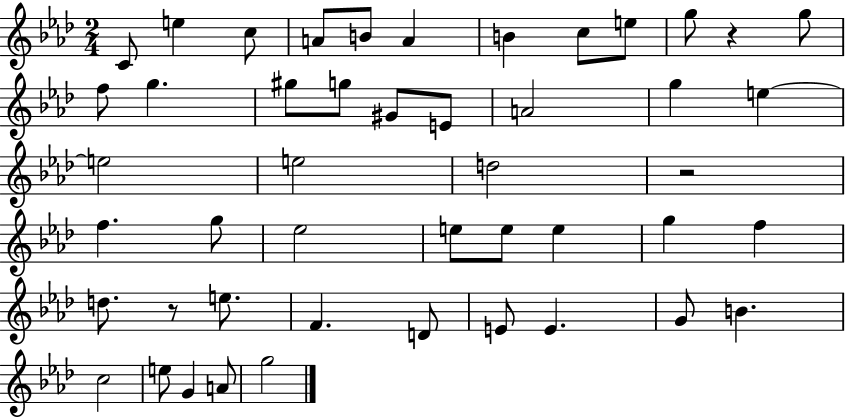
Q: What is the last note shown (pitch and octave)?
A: G5